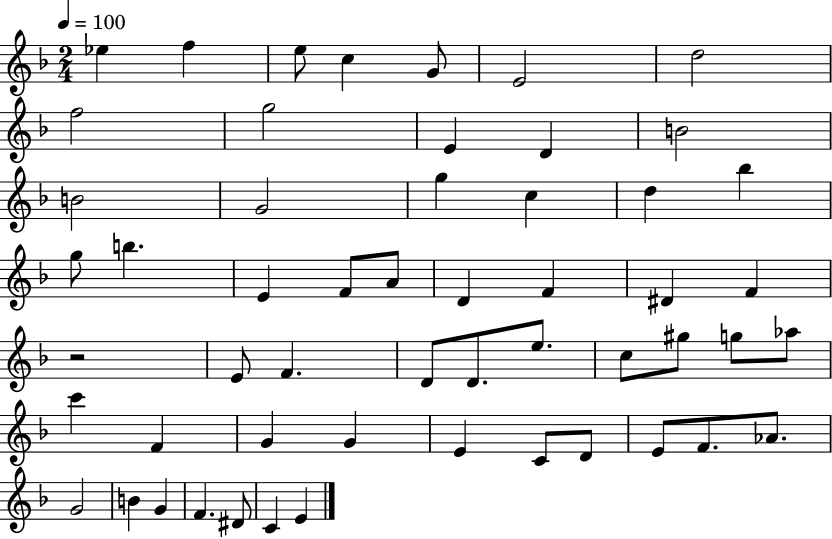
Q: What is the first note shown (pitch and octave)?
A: Eb5